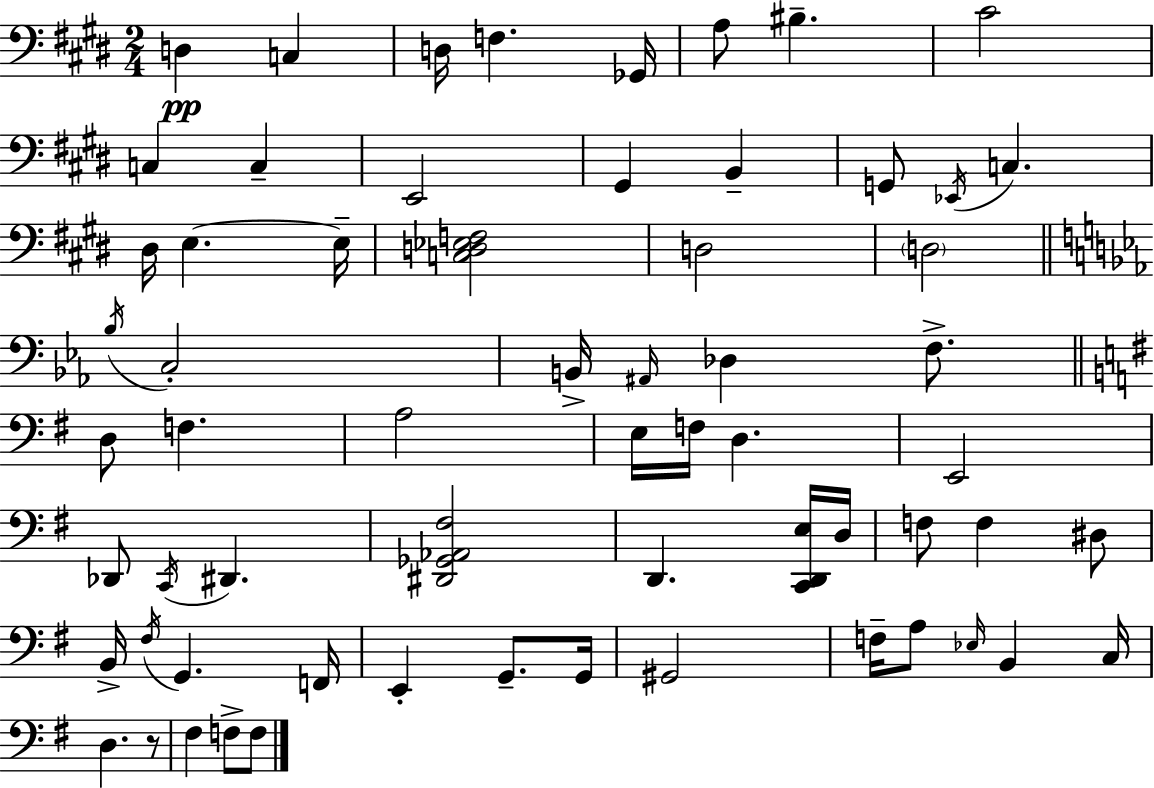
{
  \clef bass
  \numericTimeSignature
  \time 2/4
  \key e \major
  d4\pp c4 | d16 f4. ges,16 | a8 bis4.-- | cis'2 | \break c4 c4-- | e,2 | gis,4 b,4-- | g,8 \acciaccatura { ees,16 } c4. | \break dis16 e4.~ e16-- | <c d ees f>2 | d2 | \parenthesize d2 | \break \bar "||" \break \key ees \major \acciaccatura { bes16 } c2-. | b,16-> \grace { ais,16 } des4 f8.-> | \bar "||" \break \key g \major d8 f4. | a2 | e16 f16 d4. | e,2 | \break des,8 \acciaccatura { c,16 } dis,4. | <dis, ges, aes, fis>2 | d,4. <c, d, e>16 d16 | f8 f4 dis8 | \break b,16-> \acciaccatura { fis16 } g,4. f,16 | e,4-. g,8.-- g,16 | gis,2 | f16-- a8 \grace { ees16 } b,4 c16 | \break d4. r8 | fis4 f8-> f8 | \bar "|."
}